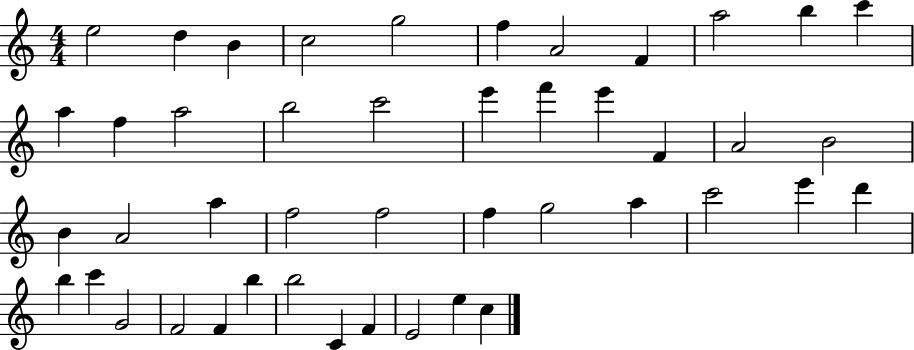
E5/h D5/q B4/q C5/h G5/h F5/q A4/h F4/q A5/h B5/q C6/q A5/q F5/q A5/h B5/h C6/h E6/q F6/q E6/q F4/q A4/h B4/h B4/q A4/h A5/q F5/h F5/h F5/q G5/h A5/q C6/h E6/q D6/q B5/q C6/q G4/h F4/h F4/q B5/q B5/h C4/q F4/q E4/h E5/q C5/q